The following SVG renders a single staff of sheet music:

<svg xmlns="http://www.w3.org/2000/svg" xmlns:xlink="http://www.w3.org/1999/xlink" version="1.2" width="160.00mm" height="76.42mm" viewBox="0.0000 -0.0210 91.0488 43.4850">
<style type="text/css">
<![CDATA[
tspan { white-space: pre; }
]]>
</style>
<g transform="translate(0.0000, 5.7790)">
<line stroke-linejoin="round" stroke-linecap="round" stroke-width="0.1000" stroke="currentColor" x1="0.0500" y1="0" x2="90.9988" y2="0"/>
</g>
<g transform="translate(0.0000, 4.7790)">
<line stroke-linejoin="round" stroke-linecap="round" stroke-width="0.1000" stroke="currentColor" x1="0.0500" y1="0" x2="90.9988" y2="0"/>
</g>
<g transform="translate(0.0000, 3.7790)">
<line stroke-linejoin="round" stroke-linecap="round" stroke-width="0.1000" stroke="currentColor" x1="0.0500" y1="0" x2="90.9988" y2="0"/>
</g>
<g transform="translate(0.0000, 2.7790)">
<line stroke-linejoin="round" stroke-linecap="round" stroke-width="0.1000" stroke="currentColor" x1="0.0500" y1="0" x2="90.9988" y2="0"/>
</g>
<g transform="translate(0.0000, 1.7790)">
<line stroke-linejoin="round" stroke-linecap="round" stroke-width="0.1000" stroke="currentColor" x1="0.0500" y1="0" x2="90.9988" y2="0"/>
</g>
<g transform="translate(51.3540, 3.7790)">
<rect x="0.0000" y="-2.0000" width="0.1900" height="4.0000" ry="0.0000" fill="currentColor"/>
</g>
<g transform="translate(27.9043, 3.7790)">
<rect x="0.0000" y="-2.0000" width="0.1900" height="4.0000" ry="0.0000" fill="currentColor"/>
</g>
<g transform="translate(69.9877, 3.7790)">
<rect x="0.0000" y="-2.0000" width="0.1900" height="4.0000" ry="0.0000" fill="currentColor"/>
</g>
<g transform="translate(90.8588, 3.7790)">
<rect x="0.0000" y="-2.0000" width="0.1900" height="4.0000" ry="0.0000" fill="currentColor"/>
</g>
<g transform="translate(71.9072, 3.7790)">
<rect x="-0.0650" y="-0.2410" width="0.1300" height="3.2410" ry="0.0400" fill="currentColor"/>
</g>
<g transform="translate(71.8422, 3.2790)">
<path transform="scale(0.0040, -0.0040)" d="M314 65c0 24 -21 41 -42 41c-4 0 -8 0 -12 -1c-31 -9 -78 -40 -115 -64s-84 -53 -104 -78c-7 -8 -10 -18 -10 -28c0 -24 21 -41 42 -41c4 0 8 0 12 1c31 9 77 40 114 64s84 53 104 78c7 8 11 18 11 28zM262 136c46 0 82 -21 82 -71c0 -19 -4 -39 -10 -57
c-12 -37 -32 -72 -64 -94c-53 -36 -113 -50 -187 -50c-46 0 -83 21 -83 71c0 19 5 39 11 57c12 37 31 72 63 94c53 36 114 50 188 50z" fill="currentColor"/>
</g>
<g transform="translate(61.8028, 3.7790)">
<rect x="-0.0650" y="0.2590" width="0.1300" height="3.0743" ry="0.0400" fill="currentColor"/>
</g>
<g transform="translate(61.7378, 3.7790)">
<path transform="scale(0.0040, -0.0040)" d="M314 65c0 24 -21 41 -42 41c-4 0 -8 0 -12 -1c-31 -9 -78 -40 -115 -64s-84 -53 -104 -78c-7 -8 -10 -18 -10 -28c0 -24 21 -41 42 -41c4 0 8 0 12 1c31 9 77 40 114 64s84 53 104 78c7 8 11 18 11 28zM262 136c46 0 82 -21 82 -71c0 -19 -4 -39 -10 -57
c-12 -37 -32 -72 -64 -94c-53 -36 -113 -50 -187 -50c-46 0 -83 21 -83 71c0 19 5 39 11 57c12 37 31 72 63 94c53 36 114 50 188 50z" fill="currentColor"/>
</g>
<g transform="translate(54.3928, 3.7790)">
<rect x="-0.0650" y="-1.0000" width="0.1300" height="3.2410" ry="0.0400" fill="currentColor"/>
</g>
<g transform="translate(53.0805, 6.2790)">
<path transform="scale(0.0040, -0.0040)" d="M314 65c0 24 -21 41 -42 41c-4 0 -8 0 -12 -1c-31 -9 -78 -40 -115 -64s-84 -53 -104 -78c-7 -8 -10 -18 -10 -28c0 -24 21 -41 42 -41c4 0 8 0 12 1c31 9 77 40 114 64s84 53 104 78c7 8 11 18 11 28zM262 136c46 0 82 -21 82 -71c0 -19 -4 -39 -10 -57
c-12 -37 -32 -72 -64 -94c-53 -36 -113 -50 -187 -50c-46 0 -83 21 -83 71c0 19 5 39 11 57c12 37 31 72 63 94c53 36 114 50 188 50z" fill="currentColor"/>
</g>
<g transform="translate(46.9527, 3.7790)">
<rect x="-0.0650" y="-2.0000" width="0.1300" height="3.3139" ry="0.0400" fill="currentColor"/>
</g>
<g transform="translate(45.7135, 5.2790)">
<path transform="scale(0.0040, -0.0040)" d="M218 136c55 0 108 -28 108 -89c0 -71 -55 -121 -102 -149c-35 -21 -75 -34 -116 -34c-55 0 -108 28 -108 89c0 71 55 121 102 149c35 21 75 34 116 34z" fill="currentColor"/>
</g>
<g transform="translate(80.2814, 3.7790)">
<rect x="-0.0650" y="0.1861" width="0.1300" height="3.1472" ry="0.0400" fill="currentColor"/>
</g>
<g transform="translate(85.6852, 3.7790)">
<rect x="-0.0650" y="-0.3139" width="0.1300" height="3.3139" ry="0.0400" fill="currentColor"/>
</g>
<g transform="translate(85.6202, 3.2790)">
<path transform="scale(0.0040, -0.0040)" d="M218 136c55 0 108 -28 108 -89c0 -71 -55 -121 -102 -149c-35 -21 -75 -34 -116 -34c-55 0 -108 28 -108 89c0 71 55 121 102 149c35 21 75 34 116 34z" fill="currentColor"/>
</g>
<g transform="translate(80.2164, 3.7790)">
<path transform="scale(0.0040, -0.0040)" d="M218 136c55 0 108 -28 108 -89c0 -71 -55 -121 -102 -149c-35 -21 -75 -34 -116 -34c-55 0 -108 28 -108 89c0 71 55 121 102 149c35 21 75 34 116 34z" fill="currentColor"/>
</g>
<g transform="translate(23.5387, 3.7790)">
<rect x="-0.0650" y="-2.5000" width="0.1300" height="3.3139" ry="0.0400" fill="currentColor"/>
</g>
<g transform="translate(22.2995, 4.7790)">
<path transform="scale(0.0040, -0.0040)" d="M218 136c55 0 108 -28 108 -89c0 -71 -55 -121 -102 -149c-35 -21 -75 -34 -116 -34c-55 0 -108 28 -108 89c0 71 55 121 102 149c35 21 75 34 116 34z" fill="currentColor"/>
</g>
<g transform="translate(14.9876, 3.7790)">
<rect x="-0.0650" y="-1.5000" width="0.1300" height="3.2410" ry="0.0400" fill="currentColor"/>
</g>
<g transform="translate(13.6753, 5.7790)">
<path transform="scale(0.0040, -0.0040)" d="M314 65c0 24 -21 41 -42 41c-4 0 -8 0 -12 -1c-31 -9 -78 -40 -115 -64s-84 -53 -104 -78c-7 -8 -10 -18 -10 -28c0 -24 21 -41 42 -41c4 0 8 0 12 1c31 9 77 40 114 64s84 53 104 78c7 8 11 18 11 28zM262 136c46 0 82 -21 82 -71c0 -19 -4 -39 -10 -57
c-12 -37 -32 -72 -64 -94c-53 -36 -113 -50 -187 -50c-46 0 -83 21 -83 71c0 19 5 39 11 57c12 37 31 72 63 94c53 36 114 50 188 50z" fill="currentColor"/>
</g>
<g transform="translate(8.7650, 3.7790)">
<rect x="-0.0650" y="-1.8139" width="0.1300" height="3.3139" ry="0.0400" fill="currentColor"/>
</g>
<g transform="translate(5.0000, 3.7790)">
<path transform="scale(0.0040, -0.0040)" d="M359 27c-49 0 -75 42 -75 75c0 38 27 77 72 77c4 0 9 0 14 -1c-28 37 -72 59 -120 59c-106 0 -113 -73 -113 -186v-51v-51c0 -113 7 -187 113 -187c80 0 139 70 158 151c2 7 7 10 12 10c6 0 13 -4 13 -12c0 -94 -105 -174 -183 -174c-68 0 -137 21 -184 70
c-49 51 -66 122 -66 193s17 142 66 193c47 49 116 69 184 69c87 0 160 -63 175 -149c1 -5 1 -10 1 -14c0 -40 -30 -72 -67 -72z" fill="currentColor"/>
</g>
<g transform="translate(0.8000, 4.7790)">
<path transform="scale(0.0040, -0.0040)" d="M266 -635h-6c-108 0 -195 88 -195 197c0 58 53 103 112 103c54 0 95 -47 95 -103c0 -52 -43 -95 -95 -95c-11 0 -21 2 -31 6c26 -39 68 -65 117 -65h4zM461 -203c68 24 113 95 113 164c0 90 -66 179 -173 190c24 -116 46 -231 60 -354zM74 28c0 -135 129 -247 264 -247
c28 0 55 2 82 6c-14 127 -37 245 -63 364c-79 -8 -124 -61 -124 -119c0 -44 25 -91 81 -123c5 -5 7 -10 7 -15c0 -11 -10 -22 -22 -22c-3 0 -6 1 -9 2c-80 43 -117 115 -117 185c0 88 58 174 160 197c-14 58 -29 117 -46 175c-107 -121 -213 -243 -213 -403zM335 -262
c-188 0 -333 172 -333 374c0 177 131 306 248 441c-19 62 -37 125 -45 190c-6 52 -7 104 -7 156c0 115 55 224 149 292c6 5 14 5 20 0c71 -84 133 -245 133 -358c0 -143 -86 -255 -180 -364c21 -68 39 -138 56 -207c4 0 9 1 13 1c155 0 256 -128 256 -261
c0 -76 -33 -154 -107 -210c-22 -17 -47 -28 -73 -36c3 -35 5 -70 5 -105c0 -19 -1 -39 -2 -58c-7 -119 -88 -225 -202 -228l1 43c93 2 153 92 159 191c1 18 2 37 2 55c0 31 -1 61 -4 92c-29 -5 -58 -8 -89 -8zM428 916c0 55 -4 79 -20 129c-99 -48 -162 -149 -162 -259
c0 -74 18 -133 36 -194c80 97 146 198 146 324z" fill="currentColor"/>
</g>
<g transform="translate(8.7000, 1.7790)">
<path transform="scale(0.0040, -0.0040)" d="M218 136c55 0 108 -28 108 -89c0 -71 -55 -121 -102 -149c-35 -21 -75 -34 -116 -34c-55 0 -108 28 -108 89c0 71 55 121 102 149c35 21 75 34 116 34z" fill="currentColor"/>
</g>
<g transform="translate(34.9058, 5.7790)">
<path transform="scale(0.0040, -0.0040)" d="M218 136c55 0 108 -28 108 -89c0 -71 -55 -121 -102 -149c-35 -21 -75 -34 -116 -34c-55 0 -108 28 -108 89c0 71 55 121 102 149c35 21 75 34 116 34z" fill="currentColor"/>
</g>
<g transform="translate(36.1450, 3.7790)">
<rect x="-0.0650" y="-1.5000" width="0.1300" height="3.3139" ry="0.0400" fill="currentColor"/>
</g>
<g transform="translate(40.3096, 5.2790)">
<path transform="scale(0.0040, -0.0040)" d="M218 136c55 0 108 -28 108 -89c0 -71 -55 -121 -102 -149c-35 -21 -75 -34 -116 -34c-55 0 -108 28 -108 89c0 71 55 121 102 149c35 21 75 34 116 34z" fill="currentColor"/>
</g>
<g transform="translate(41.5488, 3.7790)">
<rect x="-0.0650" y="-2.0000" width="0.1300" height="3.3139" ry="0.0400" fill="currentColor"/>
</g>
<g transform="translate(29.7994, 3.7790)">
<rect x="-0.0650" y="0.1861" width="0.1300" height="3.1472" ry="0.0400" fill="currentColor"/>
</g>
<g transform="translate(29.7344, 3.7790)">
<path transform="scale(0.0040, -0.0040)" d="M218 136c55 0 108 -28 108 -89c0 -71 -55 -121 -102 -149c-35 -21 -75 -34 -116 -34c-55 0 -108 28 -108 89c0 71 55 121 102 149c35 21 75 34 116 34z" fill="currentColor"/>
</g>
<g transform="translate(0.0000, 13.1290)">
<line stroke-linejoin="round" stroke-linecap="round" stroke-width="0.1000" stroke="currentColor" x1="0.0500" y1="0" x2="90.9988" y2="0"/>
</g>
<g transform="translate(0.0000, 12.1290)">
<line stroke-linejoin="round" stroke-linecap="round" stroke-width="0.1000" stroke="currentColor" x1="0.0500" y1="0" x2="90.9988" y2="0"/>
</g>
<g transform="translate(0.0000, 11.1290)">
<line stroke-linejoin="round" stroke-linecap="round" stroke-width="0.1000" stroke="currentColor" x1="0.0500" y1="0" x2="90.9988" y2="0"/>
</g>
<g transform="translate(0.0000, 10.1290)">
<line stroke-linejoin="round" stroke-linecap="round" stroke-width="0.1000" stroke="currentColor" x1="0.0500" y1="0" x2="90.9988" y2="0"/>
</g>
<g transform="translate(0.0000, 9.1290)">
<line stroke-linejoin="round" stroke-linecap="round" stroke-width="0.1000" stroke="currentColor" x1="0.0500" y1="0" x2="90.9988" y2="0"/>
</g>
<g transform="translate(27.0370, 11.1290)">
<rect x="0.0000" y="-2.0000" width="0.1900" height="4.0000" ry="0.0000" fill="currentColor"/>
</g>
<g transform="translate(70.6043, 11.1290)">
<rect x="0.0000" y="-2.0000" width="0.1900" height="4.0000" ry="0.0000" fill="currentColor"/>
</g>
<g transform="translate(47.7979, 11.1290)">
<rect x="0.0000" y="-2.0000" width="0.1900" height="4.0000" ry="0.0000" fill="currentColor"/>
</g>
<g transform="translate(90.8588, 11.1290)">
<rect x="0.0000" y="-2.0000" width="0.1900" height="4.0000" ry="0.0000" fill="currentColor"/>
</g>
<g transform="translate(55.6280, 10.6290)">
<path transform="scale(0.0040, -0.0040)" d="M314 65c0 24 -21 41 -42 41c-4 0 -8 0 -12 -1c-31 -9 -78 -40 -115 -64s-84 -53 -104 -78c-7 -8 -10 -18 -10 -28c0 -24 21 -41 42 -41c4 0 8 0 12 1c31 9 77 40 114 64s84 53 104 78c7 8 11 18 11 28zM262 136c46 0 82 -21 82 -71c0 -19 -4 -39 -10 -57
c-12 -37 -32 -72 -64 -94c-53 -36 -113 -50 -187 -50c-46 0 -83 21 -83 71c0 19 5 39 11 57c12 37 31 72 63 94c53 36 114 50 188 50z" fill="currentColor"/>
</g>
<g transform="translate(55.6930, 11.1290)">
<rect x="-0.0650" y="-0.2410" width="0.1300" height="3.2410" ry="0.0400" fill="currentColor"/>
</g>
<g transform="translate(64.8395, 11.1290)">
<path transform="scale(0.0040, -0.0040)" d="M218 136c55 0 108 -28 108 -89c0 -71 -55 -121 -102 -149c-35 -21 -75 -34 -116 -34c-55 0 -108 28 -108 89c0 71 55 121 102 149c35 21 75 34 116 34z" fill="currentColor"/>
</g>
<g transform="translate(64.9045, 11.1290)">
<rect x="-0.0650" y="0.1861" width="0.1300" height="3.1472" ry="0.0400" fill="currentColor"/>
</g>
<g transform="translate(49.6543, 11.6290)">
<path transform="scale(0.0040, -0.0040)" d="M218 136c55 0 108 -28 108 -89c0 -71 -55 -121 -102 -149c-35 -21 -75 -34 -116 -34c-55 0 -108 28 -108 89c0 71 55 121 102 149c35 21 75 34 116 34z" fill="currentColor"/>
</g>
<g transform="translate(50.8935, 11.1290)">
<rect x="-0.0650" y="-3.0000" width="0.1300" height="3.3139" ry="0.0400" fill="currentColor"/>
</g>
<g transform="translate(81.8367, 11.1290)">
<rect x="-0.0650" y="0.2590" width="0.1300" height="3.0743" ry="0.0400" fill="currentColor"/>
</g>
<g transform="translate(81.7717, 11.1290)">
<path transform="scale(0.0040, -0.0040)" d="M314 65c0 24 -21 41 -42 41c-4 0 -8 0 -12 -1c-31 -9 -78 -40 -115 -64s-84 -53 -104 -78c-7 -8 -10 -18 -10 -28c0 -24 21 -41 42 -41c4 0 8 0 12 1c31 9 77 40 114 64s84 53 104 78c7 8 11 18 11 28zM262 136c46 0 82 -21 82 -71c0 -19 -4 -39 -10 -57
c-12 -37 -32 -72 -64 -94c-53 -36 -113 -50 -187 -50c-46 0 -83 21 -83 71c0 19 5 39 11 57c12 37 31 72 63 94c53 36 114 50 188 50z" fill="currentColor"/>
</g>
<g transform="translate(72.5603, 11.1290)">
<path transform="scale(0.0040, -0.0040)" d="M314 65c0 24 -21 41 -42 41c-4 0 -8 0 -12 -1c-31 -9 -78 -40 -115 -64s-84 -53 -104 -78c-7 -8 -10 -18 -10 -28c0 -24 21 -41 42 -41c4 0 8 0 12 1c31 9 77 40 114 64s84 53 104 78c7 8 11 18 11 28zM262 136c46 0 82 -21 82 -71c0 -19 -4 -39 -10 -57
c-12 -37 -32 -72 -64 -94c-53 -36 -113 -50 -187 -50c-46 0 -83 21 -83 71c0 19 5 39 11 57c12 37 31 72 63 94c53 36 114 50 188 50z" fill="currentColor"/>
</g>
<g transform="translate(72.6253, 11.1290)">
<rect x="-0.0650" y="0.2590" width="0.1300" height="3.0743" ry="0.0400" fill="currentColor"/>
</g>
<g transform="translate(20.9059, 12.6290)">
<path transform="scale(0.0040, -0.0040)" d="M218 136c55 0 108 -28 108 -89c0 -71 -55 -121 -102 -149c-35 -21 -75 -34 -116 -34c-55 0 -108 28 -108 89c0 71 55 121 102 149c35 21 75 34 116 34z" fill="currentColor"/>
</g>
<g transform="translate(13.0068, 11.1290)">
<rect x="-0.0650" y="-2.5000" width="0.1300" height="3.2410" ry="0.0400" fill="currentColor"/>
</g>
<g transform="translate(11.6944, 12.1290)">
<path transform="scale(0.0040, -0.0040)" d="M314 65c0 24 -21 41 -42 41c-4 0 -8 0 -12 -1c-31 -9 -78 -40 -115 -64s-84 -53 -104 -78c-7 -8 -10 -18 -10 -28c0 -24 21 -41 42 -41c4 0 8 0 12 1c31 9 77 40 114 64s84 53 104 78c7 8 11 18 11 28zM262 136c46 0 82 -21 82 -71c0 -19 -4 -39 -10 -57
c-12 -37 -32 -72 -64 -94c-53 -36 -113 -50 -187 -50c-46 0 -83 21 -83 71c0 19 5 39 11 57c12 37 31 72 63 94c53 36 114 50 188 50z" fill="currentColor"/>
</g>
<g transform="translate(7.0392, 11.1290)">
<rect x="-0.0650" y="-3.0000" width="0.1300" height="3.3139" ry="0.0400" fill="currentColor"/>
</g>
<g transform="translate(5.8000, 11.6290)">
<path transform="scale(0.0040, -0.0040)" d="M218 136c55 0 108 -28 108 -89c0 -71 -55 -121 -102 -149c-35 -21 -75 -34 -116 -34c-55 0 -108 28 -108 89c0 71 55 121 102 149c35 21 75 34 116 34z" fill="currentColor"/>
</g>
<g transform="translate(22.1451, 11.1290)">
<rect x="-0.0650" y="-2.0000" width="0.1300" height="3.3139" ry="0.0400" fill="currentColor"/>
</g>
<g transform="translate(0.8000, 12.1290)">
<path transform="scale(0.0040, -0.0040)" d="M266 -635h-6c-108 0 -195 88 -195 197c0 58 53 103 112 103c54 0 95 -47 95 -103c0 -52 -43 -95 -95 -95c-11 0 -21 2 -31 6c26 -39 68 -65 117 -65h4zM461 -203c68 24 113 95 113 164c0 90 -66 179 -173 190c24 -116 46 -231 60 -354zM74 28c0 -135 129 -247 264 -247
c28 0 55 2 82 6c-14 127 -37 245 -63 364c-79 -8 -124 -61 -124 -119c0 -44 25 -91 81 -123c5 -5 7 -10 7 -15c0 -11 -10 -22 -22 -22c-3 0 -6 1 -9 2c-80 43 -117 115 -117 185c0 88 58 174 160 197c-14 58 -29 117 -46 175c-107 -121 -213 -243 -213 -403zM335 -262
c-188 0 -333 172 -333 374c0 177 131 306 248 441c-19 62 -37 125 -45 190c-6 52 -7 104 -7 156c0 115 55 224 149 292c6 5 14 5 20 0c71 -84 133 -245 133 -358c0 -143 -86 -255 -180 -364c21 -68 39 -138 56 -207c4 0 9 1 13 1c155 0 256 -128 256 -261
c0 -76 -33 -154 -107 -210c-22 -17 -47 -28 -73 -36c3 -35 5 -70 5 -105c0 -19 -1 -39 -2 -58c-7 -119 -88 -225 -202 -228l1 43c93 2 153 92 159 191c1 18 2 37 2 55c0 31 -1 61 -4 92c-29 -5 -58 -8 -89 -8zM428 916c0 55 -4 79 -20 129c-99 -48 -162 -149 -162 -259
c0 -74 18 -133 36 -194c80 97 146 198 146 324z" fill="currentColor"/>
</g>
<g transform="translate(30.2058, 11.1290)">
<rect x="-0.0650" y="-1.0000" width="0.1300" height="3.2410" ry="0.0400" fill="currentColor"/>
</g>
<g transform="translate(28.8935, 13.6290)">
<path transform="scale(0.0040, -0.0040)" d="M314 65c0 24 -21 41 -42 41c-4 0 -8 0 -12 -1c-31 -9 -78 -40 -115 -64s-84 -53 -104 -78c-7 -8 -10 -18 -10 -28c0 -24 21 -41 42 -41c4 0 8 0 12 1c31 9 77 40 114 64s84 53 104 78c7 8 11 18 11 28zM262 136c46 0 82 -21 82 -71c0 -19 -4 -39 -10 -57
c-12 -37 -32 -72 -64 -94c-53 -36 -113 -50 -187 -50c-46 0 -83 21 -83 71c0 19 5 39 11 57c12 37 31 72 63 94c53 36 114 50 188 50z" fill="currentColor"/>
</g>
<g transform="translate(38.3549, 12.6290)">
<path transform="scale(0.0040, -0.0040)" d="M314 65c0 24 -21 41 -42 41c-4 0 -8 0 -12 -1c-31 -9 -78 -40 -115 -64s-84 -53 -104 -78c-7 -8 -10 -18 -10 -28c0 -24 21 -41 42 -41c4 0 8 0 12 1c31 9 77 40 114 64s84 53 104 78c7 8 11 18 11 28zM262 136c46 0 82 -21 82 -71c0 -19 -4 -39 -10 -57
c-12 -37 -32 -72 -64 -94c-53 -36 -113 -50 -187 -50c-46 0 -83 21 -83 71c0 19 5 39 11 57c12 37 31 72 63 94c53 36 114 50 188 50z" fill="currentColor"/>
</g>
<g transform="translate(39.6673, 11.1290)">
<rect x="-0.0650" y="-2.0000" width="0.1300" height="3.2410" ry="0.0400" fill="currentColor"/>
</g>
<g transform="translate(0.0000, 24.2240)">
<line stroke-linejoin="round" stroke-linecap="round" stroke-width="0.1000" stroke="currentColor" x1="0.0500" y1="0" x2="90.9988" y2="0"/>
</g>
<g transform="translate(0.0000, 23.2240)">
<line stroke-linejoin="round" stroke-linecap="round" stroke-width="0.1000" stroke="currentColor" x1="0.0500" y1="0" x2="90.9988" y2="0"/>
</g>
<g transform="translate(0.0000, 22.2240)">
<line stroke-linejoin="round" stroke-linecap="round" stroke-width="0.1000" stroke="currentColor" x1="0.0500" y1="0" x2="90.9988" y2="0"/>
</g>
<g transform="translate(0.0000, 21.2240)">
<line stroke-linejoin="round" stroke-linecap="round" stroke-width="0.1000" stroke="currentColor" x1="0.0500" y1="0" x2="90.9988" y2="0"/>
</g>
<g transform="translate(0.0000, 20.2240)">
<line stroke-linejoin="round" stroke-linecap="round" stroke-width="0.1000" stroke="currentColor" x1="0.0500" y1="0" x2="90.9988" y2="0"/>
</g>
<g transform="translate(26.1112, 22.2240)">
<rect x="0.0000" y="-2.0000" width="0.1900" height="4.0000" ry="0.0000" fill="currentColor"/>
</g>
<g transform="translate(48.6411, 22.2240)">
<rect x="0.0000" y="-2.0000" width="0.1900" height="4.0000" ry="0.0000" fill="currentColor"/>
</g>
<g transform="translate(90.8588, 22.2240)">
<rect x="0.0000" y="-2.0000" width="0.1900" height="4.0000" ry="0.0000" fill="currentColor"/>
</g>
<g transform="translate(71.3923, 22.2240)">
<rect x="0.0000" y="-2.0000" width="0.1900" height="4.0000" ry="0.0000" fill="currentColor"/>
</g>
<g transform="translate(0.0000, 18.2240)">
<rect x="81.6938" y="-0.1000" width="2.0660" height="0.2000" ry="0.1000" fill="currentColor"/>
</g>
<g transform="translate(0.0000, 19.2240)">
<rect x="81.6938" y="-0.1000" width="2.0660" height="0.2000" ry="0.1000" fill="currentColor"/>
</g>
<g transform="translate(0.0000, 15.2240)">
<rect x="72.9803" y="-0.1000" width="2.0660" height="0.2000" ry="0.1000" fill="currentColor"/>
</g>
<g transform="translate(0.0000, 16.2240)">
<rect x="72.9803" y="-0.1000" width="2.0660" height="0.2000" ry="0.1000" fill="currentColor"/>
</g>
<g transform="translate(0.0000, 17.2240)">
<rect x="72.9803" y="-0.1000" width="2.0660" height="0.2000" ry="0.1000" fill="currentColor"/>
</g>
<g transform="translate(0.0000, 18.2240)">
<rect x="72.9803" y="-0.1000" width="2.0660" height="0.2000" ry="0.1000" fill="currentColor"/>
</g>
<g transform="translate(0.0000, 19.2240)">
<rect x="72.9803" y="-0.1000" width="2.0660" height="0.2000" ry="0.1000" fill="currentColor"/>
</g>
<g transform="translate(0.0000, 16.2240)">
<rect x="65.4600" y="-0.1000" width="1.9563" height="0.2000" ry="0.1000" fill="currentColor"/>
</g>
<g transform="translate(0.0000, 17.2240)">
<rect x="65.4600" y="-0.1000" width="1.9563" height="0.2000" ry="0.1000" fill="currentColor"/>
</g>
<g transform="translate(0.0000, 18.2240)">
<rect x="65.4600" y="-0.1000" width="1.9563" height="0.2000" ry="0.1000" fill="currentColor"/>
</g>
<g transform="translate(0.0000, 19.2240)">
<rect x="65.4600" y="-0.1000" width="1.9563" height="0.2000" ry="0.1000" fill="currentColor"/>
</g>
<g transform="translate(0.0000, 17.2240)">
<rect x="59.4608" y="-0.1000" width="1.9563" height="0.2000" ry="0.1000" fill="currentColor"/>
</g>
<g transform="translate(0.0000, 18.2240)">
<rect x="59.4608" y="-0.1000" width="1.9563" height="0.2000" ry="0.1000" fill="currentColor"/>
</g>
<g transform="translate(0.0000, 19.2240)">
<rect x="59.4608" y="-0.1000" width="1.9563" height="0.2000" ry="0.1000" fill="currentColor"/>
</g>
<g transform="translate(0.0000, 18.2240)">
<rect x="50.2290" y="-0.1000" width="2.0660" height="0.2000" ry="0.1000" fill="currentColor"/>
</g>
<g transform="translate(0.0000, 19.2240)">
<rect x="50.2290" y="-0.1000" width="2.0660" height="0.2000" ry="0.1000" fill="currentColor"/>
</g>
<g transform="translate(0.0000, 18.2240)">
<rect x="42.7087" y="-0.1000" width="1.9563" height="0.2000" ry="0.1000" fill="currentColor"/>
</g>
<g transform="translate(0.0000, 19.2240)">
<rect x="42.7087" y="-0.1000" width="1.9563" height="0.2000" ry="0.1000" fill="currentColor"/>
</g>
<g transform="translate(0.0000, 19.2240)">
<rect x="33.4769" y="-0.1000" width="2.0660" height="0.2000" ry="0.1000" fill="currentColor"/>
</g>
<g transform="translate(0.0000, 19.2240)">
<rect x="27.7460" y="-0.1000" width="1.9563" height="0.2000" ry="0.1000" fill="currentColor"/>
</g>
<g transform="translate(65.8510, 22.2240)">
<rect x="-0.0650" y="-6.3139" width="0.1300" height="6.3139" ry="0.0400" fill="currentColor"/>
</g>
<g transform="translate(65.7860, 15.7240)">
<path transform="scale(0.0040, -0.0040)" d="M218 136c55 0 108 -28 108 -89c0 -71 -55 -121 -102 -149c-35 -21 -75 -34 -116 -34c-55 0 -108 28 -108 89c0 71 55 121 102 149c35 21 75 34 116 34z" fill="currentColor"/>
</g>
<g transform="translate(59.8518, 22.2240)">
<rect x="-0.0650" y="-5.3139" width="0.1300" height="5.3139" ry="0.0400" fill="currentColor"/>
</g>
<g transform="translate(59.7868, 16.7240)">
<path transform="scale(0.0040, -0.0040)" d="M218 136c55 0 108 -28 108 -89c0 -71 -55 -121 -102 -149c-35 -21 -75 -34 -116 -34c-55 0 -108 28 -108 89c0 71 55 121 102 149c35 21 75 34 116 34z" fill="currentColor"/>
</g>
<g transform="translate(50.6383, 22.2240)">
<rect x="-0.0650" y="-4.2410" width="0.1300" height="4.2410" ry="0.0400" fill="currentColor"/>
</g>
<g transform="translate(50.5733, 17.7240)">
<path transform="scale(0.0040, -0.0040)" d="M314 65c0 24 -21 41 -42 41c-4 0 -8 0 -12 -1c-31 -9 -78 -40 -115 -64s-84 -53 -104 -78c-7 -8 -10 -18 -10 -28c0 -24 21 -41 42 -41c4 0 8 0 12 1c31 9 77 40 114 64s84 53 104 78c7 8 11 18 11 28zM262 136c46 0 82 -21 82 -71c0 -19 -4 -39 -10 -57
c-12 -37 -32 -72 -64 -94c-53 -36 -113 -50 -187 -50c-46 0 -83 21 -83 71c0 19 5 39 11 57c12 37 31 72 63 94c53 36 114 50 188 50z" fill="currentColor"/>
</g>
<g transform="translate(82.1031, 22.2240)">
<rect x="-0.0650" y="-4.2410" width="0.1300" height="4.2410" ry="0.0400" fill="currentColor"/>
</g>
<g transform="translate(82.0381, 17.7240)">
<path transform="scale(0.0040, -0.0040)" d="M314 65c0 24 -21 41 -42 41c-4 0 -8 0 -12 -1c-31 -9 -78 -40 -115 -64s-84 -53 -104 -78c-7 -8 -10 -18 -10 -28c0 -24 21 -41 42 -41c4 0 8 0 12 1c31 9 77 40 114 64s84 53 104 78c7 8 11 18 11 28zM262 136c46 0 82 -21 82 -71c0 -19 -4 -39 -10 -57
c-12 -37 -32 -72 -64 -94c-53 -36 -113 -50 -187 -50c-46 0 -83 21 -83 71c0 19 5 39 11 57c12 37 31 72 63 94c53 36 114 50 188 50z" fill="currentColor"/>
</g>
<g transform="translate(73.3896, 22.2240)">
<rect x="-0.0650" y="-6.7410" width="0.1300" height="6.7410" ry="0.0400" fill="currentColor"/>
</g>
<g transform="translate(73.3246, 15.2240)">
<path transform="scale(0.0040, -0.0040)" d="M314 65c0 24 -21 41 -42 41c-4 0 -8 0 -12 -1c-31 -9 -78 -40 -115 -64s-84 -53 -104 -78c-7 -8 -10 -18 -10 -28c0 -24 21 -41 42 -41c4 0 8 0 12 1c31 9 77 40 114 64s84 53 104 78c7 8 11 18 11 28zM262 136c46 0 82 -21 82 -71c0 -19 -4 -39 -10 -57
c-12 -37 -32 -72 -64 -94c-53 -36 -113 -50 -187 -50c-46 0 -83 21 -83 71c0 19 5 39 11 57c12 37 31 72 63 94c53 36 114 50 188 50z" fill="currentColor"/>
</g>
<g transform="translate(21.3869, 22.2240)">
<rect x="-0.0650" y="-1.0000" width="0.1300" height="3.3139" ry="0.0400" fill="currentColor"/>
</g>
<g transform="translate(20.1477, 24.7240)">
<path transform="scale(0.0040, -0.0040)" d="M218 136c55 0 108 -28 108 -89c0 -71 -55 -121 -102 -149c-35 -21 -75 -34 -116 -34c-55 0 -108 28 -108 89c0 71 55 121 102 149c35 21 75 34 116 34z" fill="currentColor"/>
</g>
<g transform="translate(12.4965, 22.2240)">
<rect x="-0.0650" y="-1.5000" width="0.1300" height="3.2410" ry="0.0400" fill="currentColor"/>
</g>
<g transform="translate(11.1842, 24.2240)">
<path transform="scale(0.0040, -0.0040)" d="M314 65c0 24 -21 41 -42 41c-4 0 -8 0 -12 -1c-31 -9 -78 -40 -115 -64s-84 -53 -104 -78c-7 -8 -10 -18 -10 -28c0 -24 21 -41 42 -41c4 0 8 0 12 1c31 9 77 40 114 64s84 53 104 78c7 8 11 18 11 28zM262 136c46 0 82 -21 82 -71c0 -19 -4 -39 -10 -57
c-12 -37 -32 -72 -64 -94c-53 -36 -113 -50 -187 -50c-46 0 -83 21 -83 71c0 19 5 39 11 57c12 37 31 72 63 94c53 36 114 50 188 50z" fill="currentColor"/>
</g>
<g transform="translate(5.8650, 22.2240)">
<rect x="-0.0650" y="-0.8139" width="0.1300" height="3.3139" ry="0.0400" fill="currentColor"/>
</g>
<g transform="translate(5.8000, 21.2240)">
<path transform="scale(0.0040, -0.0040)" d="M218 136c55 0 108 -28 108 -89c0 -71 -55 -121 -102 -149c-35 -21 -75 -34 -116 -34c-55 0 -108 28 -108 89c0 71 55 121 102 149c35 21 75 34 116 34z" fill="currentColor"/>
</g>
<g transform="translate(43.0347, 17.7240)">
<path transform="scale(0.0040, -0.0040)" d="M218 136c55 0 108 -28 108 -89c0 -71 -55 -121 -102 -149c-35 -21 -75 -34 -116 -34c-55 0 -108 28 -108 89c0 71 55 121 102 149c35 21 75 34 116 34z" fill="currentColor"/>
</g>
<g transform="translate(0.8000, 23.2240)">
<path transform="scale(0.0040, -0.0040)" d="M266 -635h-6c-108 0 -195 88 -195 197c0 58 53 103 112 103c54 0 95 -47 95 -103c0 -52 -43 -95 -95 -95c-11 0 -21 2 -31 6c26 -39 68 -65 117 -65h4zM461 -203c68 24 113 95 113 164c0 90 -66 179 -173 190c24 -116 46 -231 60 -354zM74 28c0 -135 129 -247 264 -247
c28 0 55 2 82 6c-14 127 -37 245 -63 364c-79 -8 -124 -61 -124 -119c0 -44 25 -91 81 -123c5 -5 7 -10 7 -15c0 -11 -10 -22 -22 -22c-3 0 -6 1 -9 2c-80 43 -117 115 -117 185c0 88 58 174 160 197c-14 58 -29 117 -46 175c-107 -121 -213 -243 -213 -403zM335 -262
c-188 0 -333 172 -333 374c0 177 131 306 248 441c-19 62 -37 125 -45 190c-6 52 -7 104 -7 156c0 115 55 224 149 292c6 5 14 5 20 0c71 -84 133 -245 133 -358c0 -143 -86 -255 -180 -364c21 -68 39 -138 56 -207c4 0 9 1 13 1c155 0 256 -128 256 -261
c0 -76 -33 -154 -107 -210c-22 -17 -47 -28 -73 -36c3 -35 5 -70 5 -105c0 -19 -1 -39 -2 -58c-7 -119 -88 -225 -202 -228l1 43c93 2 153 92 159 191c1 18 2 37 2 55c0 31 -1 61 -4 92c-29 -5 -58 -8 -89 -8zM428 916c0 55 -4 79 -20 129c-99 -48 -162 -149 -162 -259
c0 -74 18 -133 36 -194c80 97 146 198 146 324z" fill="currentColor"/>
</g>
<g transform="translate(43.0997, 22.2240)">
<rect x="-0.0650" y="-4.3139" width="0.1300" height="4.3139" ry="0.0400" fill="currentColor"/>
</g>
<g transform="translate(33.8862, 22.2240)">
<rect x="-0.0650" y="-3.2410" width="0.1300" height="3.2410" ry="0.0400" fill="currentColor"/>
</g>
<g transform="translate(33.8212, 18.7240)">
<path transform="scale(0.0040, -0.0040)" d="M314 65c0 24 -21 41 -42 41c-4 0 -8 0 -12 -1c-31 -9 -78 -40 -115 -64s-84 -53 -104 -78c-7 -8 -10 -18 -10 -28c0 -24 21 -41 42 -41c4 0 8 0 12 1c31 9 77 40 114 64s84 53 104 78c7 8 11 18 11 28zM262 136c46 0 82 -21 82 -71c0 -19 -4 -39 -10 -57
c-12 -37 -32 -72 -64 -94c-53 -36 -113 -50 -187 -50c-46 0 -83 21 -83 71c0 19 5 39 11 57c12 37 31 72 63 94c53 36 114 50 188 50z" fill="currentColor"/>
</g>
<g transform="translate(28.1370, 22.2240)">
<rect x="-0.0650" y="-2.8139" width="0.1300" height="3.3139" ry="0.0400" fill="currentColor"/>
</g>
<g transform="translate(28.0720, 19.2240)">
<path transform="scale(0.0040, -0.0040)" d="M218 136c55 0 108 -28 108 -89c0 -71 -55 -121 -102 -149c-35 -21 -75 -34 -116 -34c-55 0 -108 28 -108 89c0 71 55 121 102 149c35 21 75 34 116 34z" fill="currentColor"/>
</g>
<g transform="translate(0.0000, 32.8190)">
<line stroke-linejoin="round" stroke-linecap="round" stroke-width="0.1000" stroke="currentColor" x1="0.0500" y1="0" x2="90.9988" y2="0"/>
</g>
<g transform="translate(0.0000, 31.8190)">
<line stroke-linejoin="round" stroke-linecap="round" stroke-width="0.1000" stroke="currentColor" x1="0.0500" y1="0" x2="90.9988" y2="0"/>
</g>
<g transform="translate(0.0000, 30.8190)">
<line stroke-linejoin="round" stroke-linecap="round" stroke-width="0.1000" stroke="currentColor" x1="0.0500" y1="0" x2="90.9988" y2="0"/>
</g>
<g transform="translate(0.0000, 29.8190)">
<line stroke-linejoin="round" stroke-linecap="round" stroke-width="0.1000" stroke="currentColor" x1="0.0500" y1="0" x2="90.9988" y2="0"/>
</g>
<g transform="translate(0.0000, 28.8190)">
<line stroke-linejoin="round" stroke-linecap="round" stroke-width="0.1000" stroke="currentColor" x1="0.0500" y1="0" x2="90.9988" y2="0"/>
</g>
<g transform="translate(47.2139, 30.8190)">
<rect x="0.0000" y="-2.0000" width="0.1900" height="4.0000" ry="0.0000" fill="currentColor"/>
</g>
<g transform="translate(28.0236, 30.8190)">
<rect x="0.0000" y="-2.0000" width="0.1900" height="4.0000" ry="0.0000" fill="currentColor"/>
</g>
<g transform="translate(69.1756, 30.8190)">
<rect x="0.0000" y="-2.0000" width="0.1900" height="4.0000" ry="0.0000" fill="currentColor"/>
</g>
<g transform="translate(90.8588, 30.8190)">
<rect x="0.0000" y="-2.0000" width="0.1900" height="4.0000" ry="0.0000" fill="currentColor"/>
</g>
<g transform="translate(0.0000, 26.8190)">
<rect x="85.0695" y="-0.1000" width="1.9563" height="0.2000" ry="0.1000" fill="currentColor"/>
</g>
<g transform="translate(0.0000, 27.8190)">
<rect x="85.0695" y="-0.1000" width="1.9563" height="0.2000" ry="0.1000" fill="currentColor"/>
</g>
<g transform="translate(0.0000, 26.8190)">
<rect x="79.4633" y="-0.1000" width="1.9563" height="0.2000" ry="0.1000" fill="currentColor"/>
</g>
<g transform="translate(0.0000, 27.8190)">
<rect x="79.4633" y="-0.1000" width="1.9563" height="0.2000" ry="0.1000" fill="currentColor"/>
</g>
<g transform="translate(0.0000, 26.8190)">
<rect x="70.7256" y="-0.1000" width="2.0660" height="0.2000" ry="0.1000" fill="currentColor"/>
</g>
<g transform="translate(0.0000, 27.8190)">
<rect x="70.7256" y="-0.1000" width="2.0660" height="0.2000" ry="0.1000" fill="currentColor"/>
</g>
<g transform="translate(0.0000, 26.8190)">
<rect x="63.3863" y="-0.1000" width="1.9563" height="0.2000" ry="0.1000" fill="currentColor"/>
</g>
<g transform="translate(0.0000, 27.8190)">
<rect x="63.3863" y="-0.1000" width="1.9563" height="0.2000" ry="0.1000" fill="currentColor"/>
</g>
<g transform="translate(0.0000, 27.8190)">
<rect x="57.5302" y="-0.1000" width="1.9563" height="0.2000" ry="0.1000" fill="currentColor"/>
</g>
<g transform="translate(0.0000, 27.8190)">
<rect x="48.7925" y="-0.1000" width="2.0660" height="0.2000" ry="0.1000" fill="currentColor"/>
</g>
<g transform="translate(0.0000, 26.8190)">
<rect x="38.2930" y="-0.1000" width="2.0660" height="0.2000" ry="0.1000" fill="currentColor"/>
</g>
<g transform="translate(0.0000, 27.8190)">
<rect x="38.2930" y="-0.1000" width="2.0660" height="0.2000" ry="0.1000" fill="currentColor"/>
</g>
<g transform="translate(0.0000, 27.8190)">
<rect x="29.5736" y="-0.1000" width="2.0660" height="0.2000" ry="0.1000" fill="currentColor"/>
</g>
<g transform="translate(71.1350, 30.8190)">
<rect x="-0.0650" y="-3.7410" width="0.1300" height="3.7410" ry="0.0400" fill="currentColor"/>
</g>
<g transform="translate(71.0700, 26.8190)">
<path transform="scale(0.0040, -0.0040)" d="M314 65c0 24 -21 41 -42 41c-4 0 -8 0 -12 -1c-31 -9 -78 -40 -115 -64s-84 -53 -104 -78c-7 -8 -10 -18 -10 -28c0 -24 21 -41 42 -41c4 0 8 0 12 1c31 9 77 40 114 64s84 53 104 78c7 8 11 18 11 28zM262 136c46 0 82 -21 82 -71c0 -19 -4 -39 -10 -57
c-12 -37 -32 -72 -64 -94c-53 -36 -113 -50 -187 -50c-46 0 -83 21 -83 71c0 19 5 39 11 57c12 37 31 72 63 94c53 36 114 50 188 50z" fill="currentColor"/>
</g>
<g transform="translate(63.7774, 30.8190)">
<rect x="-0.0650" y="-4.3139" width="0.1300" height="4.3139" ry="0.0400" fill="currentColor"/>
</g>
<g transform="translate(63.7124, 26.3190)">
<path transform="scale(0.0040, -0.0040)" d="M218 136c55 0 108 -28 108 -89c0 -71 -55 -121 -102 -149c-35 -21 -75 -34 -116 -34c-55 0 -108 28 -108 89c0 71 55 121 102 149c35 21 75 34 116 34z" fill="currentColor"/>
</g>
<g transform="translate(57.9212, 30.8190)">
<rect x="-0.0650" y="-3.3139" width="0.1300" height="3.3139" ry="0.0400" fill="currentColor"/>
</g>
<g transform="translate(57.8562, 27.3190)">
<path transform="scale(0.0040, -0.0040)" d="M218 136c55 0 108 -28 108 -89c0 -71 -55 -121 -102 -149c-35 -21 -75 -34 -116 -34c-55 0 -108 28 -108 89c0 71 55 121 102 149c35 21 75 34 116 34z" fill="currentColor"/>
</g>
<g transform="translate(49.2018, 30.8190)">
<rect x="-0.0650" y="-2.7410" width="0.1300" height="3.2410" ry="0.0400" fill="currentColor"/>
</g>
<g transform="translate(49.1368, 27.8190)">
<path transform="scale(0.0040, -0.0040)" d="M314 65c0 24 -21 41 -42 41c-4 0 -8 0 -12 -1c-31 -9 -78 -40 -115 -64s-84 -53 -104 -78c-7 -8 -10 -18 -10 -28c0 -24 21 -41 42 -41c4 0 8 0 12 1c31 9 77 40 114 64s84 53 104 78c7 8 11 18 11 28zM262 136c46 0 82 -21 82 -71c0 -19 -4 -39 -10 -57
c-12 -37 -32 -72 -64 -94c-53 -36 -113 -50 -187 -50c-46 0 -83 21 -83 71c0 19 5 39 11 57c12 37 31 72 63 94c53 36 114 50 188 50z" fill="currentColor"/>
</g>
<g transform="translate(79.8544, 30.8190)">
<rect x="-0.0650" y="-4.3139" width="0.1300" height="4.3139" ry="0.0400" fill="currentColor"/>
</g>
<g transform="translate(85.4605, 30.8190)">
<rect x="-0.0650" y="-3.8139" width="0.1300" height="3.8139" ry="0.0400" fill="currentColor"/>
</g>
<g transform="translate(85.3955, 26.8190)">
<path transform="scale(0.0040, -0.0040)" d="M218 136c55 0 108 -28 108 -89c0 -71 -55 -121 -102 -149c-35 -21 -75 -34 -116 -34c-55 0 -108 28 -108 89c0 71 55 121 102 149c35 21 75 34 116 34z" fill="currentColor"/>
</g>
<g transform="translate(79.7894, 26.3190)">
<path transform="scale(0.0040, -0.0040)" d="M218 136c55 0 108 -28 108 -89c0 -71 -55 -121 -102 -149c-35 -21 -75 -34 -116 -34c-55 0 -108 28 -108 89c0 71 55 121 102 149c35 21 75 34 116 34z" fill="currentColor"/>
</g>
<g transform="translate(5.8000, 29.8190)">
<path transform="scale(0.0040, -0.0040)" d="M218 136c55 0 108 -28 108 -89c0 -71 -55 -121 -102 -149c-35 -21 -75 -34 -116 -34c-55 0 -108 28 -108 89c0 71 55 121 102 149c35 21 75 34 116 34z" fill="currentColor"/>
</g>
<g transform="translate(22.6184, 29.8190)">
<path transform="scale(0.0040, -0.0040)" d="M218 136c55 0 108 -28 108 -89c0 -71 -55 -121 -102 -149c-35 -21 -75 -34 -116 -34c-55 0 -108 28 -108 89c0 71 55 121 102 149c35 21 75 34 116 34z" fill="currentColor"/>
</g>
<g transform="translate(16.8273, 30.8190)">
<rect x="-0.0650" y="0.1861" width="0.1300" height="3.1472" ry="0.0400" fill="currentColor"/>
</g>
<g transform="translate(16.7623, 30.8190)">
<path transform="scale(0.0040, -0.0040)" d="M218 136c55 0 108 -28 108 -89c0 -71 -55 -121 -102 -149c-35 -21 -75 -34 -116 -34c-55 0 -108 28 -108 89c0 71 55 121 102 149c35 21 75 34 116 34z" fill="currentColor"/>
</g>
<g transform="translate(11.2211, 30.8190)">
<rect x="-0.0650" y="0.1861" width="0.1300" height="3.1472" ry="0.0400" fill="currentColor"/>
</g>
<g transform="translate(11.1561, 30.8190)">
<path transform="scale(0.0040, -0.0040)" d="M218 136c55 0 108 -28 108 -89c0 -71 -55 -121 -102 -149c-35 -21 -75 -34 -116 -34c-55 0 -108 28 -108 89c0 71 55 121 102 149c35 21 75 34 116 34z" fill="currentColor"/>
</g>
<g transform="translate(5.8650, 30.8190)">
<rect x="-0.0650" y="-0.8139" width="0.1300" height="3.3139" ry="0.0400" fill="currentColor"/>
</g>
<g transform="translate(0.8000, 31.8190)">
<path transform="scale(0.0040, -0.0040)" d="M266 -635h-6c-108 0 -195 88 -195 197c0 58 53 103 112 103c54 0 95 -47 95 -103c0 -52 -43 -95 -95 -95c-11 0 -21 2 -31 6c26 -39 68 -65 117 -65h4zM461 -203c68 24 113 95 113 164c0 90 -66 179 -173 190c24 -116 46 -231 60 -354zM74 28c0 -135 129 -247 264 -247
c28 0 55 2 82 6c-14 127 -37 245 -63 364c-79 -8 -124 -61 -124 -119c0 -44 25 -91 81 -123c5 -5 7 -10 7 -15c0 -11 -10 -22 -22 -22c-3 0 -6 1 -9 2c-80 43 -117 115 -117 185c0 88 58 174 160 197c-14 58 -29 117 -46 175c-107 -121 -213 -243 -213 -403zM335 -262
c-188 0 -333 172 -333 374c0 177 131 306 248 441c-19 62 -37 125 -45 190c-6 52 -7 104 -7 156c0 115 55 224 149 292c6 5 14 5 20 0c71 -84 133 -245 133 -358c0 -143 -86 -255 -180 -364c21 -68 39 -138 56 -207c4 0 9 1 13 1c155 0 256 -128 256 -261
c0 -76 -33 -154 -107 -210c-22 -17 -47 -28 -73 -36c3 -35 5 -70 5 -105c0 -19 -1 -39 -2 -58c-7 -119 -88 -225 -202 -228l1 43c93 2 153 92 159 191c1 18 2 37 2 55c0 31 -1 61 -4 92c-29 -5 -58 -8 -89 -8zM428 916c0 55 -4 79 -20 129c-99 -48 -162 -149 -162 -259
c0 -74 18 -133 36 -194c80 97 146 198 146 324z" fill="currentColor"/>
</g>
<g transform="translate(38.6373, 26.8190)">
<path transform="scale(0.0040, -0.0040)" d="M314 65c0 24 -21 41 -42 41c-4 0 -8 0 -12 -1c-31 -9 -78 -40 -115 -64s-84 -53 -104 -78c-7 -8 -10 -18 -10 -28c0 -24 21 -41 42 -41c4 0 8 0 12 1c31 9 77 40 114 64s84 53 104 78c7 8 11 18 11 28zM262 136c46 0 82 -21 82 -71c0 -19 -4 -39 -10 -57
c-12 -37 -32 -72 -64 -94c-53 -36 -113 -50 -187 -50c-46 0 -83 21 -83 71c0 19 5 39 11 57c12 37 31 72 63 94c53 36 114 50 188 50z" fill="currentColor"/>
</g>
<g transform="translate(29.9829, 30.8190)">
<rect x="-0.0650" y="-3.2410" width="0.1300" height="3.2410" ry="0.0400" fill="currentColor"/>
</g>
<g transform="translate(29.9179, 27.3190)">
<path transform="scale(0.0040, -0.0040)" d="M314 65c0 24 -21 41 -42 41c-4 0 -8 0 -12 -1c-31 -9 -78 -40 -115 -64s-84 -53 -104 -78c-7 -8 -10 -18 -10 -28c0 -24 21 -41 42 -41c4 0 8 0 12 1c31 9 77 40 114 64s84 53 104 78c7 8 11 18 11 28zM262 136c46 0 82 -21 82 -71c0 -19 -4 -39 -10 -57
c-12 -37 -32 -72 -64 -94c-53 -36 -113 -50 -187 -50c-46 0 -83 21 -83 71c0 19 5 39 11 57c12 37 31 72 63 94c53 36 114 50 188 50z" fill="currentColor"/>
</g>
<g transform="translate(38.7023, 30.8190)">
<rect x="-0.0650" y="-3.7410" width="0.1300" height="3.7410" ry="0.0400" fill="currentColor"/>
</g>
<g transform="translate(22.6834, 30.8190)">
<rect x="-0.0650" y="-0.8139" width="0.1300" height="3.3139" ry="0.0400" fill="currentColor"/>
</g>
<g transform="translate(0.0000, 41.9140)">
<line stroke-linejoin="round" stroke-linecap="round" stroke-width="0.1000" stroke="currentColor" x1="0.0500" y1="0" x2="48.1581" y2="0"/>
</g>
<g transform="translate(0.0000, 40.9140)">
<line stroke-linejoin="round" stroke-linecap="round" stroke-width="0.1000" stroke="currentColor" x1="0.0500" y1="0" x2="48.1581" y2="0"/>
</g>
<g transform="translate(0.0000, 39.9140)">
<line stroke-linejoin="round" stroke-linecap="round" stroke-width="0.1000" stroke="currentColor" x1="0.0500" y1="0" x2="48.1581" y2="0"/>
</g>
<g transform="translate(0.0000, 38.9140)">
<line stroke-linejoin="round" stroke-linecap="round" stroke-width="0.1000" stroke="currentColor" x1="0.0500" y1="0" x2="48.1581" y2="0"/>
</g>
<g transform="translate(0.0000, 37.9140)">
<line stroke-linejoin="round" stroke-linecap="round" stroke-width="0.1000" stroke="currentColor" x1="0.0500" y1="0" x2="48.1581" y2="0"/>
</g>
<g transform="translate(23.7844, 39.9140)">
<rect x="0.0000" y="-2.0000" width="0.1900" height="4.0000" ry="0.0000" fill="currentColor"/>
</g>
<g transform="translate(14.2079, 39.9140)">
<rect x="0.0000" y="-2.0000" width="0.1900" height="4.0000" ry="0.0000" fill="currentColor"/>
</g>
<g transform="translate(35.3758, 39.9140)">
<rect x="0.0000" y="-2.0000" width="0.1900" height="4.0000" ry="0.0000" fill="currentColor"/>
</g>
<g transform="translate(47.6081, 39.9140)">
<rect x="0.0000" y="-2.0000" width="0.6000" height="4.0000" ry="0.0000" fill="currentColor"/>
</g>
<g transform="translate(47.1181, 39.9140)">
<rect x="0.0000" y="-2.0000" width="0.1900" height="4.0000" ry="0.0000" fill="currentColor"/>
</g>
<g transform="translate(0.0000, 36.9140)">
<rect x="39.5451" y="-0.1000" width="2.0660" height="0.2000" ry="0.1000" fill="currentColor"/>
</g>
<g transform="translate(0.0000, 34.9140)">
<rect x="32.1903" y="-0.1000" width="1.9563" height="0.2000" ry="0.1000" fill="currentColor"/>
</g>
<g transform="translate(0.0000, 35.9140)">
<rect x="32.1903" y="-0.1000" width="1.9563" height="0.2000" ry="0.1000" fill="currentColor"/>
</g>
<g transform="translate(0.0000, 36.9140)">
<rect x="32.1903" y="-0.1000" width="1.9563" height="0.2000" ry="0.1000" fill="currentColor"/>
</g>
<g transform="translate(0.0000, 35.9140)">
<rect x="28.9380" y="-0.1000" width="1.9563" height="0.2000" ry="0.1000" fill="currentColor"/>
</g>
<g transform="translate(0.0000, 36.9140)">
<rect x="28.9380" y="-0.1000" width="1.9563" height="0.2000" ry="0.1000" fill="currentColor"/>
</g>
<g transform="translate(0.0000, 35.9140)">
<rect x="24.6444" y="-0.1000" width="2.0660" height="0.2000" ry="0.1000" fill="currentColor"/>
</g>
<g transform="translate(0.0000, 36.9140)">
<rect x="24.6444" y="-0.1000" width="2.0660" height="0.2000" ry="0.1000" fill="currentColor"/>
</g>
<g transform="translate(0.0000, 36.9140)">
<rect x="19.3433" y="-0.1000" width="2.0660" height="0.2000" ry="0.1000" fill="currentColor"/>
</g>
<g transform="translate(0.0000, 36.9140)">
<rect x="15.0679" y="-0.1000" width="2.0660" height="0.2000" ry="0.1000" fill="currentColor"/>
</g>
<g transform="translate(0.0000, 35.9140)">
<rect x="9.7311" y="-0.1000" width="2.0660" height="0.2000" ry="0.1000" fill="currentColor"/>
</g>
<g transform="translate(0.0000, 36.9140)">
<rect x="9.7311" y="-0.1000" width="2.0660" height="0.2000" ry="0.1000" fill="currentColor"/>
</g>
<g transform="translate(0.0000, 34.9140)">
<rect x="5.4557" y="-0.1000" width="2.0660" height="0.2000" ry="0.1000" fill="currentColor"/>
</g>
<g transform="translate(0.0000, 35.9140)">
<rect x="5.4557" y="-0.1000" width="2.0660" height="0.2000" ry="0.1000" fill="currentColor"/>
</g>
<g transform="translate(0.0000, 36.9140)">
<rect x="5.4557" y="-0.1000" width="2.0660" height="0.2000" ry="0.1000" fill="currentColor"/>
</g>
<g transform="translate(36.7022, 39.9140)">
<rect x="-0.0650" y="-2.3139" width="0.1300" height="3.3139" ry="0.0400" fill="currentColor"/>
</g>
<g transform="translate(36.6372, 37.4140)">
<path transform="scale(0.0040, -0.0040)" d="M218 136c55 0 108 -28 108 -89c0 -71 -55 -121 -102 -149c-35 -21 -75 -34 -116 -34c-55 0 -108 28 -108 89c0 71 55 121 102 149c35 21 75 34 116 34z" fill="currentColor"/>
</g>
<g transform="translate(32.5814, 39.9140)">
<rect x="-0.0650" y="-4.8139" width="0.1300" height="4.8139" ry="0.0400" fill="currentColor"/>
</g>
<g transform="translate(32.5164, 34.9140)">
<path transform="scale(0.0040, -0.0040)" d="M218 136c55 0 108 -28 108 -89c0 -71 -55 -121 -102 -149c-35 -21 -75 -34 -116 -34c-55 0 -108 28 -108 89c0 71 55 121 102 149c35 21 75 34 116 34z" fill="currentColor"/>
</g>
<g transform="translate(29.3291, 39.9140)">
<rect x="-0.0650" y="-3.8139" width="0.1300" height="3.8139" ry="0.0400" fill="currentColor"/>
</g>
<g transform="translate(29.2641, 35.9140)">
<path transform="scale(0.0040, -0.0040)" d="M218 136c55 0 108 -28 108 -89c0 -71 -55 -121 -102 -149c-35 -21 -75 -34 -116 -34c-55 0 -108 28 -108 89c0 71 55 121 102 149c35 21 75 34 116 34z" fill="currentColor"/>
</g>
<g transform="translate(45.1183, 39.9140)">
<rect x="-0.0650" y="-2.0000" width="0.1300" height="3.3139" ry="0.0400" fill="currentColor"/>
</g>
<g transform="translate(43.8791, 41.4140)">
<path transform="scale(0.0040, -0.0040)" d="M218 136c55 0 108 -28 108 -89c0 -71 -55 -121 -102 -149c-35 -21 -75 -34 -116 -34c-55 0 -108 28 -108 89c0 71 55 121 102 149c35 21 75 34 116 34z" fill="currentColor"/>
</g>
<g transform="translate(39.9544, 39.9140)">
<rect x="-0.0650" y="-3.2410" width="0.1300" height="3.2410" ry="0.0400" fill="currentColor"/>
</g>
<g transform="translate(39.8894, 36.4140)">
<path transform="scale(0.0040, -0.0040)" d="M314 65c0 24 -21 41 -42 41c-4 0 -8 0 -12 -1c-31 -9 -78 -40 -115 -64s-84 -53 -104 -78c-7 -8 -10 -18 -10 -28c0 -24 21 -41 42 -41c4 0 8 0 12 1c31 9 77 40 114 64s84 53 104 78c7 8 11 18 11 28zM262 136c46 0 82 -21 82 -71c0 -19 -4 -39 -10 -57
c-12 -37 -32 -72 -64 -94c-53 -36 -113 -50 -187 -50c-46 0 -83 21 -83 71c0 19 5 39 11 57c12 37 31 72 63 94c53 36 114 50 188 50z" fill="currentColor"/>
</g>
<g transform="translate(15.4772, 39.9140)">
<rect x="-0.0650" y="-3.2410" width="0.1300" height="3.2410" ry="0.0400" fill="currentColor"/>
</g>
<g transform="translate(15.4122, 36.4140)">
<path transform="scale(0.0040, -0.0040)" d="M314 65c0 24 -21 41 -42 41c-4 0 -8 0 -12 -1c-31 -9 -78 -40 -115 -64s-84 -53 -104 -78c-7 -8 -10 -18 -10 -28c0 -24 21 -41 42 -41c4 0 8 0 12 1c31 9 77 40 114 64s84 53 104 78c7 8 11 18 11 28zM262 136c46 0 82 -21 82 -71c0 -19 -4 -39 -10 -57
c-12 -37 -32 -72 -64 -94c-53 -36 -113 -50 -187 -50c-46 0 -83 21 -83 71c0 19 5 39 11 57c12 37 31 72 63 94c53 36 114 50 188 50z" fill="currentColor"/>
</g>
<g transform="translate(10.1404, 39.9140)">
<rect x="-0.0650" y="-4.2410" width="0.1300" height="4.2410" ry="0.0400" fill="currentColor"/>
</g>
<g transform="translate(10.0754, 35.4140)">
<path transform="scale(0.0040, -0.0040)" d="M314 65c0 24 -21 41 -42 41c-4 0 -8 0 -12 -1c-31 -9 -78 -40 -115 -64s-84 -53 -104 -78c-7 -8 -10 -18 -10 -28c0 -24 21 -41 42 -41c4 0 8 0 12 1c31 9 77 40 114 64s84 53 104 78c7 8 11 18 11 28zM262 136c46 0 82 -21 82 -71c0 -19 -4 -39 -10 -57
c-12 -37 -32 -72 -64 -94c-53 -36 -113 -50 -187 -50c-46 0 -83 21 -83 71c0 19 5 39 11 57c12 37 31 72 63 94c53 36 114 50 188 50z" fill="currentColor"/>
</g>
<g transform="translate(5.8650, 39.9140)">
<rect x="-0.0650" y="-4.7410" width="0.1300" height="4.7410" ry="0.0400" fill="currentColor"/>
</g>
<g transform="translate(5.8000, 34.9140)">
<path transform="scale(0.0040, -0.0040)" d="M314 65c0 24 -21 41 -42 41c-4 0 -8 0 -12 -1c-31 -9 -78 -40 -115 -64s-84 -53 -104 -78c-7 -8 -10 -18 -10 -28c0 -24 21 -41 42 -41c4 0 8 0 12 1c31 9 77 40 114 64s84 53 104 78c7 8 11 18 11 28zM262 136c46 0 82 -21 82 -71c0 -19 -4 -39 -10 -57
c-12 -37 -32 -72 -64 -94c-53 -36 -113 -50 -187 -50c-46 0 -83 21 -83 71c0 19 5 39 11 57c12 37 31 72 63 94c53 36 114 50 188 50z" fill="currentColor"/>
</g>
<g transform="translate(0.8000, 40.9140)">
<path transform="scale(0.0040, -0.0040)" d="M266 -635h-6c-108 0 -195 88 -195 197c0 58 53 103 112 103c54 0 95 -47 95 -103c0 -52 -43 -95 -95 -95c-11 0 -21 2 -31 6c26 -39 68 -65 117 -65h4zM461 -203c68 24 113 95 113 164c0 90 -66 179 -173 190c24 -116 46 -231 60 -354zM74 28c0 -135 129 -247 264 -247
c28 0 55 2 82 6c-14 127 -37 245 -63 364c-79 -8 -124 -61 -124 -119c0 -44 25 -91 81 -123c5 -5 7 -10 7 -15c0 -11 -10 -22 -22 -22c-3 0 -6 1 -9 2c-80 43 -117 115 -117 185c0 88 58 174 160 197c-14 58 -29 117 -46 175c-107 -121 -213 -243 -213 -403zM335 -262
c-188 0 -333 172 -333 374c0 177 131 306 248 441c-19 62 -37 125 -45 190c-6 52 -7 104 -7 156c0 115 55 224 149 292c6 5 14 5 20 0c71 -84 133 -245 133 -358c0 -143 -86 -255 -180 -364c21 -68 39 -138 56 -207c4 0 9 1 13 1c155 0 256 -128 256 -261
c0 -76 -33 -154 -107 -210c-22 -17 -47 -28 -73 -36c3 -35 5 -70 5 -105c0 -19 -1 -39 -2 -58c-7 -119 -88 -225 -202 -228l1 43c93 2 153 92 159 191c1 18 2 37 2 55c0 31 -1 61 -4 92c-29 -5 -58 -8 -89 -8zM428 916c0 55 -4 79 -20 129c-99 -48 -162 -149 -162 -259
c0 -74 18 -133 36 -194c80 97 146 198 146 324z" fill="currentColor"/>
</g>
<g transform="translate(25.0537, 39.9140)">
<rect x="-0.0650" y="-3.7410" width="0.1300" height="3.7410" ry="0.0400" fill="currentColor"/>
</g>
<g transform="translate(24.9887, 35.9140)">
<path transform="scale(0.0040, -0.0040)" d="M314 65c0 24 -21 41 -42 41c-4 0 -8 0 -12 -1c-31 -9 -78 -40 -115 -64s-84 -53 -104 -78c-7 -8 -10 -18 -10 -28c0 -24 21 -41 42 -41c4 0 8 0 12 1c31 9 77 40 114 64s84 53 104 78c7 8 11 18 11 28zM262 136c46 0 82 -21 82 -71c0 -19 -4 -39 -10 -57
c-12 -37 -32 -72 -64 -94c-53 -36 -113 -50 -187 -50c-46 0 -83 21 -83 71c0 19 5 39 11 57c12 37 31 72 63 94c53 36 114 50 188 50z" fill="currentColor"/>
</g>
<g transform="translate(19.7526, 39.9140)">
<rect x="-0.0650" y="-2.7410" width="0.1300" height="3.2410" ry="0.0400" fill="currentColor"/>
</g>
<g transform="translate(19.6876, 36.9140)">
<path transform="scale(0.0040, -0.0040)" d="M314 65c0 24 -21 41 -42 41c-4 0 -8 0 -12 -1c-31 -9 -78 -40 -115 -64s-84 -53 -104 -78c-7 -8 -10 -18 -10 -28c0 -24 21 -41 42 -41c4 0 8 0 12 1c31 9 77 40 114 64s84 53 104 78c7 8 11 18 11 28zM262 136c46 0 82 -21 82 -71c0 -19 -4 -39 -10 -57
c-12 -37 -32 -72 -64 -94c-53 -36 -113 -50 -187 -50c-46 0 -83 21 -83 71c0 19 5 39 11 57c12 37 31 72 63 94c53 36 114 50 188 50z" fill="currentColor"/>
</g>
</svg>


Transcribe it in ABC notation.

X:1
T:
M:C
L:1/8
K:C
f2 E4 G2 | B2 E2 F2 F2 | D4 B4 | c4 B2 c2 |
A2 G4 F2 | D4 F4 | A2 c4 B2 | B4 B4 |
d2 E4 D2 | a2 b4 d'2 | d'4 f'2 a'2 | b'4 d'4 |
d2 B2 B2 d2 | b4 c'4 | a4 b2 d'2 | c'4 d'2 c'2 |
e'4 d'4 | b4 a4 | c'4 c'2 e'2 | g2 b4 F2 |]